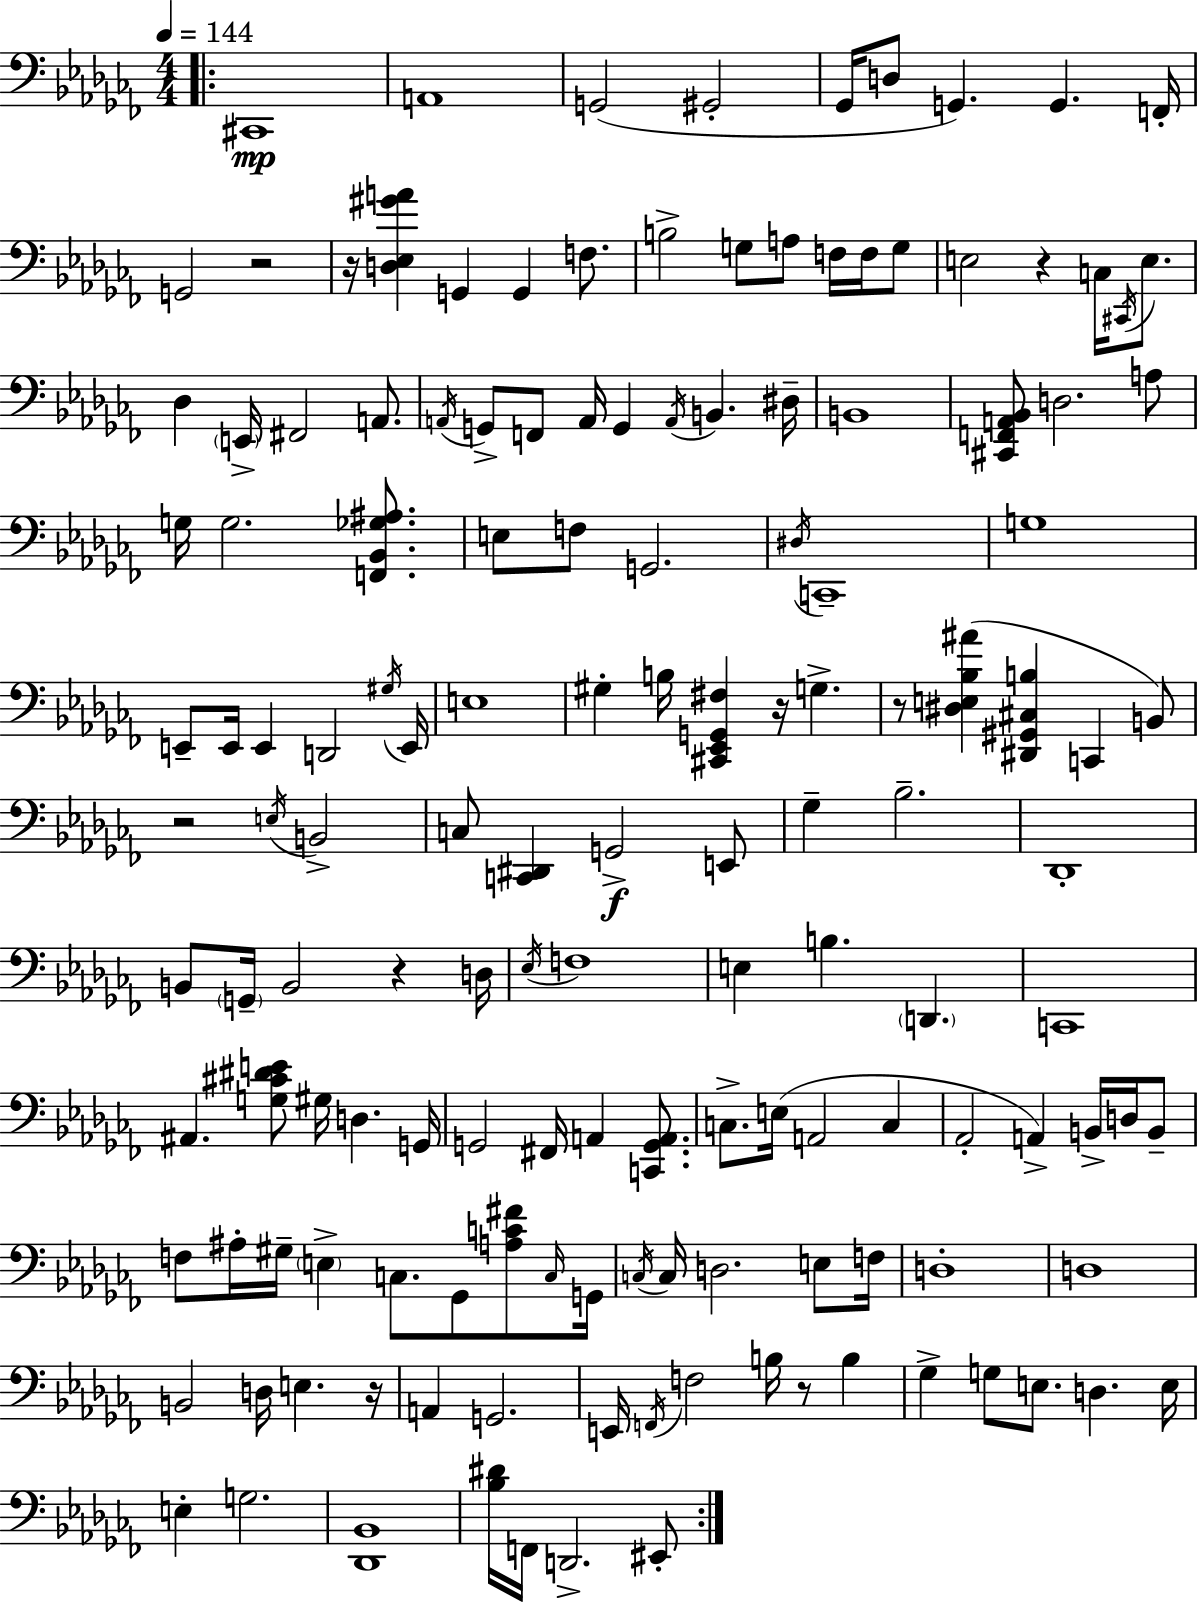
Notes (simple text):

C#2/w A2/w G2/h G#2/h Gb2/s D3/e G2/q. G2/q. F2/s G2/h R/h R/s [D3,Eb3,G#4,A4]/q G2/q G2/q F3/e. B3/h G3/e A3/e F3/s F3/s G3/e E3/h R/q C3/s {C#2/s} E3/e. Db3/q E2/s F#2/h A2/e. {A2/s} G2/e F2/e A2/s G2/q {A2/s} B2/q. D#3/s B2/w [C#2,F2,A2,Bb2]/e D3/h. A3/e G3/s G3/h. [F2,Bb2,Gb3,A#3]/e. E3/e F3/e G2/h. {D#3/s} C2/w G3/w E2/e E2/s E2/q D2/h {G#3/s} E2/s E3/w G#3/q B3/s [C#2,Eb2,G2,F#3]/q R/s G3/q. R/e [D#3,E3,Bb3,A#4]/q [D#2,G#2,C#3,B3]/q C2/q B2/e R/h {E3/s} B2/h C3/e [C2,D#2]/q G2/h E2/e Gb3/q Bb3/h. Db2/w B2/e G2/s B2/h R/q D3/s {Eb3/s} F3/w E3/q B3/q. D2/q. C2/w A#2/q. [G3,C#4,D#4,E4]/e G#3/s D3/q. G2/s G2/h F#2/s A2/q [C2,G2,A2]/e. C3/e. E3/s A2/h C3/q Ab2/h A2/q B2/s D3/s B2/e F3/e A#3/s G#3/s E3/q C3/e. Gb2/e [A3,C4,F#4]/e {C3/s} G2/s {C3/s} C3/s D3/h. E3/e F3/s D3/w D3/w B2/h D3/s E3/q. R/s A2/q G2/h. E2/s {F2/s} F3/h B3/s R/e B3/q Gb3/q G3/e E3/e. D3/q. E3/s E3/q G3/h. [Db2,Bb2]/w [Bb3,D#4]/s F2/s D2/h. E#2/e